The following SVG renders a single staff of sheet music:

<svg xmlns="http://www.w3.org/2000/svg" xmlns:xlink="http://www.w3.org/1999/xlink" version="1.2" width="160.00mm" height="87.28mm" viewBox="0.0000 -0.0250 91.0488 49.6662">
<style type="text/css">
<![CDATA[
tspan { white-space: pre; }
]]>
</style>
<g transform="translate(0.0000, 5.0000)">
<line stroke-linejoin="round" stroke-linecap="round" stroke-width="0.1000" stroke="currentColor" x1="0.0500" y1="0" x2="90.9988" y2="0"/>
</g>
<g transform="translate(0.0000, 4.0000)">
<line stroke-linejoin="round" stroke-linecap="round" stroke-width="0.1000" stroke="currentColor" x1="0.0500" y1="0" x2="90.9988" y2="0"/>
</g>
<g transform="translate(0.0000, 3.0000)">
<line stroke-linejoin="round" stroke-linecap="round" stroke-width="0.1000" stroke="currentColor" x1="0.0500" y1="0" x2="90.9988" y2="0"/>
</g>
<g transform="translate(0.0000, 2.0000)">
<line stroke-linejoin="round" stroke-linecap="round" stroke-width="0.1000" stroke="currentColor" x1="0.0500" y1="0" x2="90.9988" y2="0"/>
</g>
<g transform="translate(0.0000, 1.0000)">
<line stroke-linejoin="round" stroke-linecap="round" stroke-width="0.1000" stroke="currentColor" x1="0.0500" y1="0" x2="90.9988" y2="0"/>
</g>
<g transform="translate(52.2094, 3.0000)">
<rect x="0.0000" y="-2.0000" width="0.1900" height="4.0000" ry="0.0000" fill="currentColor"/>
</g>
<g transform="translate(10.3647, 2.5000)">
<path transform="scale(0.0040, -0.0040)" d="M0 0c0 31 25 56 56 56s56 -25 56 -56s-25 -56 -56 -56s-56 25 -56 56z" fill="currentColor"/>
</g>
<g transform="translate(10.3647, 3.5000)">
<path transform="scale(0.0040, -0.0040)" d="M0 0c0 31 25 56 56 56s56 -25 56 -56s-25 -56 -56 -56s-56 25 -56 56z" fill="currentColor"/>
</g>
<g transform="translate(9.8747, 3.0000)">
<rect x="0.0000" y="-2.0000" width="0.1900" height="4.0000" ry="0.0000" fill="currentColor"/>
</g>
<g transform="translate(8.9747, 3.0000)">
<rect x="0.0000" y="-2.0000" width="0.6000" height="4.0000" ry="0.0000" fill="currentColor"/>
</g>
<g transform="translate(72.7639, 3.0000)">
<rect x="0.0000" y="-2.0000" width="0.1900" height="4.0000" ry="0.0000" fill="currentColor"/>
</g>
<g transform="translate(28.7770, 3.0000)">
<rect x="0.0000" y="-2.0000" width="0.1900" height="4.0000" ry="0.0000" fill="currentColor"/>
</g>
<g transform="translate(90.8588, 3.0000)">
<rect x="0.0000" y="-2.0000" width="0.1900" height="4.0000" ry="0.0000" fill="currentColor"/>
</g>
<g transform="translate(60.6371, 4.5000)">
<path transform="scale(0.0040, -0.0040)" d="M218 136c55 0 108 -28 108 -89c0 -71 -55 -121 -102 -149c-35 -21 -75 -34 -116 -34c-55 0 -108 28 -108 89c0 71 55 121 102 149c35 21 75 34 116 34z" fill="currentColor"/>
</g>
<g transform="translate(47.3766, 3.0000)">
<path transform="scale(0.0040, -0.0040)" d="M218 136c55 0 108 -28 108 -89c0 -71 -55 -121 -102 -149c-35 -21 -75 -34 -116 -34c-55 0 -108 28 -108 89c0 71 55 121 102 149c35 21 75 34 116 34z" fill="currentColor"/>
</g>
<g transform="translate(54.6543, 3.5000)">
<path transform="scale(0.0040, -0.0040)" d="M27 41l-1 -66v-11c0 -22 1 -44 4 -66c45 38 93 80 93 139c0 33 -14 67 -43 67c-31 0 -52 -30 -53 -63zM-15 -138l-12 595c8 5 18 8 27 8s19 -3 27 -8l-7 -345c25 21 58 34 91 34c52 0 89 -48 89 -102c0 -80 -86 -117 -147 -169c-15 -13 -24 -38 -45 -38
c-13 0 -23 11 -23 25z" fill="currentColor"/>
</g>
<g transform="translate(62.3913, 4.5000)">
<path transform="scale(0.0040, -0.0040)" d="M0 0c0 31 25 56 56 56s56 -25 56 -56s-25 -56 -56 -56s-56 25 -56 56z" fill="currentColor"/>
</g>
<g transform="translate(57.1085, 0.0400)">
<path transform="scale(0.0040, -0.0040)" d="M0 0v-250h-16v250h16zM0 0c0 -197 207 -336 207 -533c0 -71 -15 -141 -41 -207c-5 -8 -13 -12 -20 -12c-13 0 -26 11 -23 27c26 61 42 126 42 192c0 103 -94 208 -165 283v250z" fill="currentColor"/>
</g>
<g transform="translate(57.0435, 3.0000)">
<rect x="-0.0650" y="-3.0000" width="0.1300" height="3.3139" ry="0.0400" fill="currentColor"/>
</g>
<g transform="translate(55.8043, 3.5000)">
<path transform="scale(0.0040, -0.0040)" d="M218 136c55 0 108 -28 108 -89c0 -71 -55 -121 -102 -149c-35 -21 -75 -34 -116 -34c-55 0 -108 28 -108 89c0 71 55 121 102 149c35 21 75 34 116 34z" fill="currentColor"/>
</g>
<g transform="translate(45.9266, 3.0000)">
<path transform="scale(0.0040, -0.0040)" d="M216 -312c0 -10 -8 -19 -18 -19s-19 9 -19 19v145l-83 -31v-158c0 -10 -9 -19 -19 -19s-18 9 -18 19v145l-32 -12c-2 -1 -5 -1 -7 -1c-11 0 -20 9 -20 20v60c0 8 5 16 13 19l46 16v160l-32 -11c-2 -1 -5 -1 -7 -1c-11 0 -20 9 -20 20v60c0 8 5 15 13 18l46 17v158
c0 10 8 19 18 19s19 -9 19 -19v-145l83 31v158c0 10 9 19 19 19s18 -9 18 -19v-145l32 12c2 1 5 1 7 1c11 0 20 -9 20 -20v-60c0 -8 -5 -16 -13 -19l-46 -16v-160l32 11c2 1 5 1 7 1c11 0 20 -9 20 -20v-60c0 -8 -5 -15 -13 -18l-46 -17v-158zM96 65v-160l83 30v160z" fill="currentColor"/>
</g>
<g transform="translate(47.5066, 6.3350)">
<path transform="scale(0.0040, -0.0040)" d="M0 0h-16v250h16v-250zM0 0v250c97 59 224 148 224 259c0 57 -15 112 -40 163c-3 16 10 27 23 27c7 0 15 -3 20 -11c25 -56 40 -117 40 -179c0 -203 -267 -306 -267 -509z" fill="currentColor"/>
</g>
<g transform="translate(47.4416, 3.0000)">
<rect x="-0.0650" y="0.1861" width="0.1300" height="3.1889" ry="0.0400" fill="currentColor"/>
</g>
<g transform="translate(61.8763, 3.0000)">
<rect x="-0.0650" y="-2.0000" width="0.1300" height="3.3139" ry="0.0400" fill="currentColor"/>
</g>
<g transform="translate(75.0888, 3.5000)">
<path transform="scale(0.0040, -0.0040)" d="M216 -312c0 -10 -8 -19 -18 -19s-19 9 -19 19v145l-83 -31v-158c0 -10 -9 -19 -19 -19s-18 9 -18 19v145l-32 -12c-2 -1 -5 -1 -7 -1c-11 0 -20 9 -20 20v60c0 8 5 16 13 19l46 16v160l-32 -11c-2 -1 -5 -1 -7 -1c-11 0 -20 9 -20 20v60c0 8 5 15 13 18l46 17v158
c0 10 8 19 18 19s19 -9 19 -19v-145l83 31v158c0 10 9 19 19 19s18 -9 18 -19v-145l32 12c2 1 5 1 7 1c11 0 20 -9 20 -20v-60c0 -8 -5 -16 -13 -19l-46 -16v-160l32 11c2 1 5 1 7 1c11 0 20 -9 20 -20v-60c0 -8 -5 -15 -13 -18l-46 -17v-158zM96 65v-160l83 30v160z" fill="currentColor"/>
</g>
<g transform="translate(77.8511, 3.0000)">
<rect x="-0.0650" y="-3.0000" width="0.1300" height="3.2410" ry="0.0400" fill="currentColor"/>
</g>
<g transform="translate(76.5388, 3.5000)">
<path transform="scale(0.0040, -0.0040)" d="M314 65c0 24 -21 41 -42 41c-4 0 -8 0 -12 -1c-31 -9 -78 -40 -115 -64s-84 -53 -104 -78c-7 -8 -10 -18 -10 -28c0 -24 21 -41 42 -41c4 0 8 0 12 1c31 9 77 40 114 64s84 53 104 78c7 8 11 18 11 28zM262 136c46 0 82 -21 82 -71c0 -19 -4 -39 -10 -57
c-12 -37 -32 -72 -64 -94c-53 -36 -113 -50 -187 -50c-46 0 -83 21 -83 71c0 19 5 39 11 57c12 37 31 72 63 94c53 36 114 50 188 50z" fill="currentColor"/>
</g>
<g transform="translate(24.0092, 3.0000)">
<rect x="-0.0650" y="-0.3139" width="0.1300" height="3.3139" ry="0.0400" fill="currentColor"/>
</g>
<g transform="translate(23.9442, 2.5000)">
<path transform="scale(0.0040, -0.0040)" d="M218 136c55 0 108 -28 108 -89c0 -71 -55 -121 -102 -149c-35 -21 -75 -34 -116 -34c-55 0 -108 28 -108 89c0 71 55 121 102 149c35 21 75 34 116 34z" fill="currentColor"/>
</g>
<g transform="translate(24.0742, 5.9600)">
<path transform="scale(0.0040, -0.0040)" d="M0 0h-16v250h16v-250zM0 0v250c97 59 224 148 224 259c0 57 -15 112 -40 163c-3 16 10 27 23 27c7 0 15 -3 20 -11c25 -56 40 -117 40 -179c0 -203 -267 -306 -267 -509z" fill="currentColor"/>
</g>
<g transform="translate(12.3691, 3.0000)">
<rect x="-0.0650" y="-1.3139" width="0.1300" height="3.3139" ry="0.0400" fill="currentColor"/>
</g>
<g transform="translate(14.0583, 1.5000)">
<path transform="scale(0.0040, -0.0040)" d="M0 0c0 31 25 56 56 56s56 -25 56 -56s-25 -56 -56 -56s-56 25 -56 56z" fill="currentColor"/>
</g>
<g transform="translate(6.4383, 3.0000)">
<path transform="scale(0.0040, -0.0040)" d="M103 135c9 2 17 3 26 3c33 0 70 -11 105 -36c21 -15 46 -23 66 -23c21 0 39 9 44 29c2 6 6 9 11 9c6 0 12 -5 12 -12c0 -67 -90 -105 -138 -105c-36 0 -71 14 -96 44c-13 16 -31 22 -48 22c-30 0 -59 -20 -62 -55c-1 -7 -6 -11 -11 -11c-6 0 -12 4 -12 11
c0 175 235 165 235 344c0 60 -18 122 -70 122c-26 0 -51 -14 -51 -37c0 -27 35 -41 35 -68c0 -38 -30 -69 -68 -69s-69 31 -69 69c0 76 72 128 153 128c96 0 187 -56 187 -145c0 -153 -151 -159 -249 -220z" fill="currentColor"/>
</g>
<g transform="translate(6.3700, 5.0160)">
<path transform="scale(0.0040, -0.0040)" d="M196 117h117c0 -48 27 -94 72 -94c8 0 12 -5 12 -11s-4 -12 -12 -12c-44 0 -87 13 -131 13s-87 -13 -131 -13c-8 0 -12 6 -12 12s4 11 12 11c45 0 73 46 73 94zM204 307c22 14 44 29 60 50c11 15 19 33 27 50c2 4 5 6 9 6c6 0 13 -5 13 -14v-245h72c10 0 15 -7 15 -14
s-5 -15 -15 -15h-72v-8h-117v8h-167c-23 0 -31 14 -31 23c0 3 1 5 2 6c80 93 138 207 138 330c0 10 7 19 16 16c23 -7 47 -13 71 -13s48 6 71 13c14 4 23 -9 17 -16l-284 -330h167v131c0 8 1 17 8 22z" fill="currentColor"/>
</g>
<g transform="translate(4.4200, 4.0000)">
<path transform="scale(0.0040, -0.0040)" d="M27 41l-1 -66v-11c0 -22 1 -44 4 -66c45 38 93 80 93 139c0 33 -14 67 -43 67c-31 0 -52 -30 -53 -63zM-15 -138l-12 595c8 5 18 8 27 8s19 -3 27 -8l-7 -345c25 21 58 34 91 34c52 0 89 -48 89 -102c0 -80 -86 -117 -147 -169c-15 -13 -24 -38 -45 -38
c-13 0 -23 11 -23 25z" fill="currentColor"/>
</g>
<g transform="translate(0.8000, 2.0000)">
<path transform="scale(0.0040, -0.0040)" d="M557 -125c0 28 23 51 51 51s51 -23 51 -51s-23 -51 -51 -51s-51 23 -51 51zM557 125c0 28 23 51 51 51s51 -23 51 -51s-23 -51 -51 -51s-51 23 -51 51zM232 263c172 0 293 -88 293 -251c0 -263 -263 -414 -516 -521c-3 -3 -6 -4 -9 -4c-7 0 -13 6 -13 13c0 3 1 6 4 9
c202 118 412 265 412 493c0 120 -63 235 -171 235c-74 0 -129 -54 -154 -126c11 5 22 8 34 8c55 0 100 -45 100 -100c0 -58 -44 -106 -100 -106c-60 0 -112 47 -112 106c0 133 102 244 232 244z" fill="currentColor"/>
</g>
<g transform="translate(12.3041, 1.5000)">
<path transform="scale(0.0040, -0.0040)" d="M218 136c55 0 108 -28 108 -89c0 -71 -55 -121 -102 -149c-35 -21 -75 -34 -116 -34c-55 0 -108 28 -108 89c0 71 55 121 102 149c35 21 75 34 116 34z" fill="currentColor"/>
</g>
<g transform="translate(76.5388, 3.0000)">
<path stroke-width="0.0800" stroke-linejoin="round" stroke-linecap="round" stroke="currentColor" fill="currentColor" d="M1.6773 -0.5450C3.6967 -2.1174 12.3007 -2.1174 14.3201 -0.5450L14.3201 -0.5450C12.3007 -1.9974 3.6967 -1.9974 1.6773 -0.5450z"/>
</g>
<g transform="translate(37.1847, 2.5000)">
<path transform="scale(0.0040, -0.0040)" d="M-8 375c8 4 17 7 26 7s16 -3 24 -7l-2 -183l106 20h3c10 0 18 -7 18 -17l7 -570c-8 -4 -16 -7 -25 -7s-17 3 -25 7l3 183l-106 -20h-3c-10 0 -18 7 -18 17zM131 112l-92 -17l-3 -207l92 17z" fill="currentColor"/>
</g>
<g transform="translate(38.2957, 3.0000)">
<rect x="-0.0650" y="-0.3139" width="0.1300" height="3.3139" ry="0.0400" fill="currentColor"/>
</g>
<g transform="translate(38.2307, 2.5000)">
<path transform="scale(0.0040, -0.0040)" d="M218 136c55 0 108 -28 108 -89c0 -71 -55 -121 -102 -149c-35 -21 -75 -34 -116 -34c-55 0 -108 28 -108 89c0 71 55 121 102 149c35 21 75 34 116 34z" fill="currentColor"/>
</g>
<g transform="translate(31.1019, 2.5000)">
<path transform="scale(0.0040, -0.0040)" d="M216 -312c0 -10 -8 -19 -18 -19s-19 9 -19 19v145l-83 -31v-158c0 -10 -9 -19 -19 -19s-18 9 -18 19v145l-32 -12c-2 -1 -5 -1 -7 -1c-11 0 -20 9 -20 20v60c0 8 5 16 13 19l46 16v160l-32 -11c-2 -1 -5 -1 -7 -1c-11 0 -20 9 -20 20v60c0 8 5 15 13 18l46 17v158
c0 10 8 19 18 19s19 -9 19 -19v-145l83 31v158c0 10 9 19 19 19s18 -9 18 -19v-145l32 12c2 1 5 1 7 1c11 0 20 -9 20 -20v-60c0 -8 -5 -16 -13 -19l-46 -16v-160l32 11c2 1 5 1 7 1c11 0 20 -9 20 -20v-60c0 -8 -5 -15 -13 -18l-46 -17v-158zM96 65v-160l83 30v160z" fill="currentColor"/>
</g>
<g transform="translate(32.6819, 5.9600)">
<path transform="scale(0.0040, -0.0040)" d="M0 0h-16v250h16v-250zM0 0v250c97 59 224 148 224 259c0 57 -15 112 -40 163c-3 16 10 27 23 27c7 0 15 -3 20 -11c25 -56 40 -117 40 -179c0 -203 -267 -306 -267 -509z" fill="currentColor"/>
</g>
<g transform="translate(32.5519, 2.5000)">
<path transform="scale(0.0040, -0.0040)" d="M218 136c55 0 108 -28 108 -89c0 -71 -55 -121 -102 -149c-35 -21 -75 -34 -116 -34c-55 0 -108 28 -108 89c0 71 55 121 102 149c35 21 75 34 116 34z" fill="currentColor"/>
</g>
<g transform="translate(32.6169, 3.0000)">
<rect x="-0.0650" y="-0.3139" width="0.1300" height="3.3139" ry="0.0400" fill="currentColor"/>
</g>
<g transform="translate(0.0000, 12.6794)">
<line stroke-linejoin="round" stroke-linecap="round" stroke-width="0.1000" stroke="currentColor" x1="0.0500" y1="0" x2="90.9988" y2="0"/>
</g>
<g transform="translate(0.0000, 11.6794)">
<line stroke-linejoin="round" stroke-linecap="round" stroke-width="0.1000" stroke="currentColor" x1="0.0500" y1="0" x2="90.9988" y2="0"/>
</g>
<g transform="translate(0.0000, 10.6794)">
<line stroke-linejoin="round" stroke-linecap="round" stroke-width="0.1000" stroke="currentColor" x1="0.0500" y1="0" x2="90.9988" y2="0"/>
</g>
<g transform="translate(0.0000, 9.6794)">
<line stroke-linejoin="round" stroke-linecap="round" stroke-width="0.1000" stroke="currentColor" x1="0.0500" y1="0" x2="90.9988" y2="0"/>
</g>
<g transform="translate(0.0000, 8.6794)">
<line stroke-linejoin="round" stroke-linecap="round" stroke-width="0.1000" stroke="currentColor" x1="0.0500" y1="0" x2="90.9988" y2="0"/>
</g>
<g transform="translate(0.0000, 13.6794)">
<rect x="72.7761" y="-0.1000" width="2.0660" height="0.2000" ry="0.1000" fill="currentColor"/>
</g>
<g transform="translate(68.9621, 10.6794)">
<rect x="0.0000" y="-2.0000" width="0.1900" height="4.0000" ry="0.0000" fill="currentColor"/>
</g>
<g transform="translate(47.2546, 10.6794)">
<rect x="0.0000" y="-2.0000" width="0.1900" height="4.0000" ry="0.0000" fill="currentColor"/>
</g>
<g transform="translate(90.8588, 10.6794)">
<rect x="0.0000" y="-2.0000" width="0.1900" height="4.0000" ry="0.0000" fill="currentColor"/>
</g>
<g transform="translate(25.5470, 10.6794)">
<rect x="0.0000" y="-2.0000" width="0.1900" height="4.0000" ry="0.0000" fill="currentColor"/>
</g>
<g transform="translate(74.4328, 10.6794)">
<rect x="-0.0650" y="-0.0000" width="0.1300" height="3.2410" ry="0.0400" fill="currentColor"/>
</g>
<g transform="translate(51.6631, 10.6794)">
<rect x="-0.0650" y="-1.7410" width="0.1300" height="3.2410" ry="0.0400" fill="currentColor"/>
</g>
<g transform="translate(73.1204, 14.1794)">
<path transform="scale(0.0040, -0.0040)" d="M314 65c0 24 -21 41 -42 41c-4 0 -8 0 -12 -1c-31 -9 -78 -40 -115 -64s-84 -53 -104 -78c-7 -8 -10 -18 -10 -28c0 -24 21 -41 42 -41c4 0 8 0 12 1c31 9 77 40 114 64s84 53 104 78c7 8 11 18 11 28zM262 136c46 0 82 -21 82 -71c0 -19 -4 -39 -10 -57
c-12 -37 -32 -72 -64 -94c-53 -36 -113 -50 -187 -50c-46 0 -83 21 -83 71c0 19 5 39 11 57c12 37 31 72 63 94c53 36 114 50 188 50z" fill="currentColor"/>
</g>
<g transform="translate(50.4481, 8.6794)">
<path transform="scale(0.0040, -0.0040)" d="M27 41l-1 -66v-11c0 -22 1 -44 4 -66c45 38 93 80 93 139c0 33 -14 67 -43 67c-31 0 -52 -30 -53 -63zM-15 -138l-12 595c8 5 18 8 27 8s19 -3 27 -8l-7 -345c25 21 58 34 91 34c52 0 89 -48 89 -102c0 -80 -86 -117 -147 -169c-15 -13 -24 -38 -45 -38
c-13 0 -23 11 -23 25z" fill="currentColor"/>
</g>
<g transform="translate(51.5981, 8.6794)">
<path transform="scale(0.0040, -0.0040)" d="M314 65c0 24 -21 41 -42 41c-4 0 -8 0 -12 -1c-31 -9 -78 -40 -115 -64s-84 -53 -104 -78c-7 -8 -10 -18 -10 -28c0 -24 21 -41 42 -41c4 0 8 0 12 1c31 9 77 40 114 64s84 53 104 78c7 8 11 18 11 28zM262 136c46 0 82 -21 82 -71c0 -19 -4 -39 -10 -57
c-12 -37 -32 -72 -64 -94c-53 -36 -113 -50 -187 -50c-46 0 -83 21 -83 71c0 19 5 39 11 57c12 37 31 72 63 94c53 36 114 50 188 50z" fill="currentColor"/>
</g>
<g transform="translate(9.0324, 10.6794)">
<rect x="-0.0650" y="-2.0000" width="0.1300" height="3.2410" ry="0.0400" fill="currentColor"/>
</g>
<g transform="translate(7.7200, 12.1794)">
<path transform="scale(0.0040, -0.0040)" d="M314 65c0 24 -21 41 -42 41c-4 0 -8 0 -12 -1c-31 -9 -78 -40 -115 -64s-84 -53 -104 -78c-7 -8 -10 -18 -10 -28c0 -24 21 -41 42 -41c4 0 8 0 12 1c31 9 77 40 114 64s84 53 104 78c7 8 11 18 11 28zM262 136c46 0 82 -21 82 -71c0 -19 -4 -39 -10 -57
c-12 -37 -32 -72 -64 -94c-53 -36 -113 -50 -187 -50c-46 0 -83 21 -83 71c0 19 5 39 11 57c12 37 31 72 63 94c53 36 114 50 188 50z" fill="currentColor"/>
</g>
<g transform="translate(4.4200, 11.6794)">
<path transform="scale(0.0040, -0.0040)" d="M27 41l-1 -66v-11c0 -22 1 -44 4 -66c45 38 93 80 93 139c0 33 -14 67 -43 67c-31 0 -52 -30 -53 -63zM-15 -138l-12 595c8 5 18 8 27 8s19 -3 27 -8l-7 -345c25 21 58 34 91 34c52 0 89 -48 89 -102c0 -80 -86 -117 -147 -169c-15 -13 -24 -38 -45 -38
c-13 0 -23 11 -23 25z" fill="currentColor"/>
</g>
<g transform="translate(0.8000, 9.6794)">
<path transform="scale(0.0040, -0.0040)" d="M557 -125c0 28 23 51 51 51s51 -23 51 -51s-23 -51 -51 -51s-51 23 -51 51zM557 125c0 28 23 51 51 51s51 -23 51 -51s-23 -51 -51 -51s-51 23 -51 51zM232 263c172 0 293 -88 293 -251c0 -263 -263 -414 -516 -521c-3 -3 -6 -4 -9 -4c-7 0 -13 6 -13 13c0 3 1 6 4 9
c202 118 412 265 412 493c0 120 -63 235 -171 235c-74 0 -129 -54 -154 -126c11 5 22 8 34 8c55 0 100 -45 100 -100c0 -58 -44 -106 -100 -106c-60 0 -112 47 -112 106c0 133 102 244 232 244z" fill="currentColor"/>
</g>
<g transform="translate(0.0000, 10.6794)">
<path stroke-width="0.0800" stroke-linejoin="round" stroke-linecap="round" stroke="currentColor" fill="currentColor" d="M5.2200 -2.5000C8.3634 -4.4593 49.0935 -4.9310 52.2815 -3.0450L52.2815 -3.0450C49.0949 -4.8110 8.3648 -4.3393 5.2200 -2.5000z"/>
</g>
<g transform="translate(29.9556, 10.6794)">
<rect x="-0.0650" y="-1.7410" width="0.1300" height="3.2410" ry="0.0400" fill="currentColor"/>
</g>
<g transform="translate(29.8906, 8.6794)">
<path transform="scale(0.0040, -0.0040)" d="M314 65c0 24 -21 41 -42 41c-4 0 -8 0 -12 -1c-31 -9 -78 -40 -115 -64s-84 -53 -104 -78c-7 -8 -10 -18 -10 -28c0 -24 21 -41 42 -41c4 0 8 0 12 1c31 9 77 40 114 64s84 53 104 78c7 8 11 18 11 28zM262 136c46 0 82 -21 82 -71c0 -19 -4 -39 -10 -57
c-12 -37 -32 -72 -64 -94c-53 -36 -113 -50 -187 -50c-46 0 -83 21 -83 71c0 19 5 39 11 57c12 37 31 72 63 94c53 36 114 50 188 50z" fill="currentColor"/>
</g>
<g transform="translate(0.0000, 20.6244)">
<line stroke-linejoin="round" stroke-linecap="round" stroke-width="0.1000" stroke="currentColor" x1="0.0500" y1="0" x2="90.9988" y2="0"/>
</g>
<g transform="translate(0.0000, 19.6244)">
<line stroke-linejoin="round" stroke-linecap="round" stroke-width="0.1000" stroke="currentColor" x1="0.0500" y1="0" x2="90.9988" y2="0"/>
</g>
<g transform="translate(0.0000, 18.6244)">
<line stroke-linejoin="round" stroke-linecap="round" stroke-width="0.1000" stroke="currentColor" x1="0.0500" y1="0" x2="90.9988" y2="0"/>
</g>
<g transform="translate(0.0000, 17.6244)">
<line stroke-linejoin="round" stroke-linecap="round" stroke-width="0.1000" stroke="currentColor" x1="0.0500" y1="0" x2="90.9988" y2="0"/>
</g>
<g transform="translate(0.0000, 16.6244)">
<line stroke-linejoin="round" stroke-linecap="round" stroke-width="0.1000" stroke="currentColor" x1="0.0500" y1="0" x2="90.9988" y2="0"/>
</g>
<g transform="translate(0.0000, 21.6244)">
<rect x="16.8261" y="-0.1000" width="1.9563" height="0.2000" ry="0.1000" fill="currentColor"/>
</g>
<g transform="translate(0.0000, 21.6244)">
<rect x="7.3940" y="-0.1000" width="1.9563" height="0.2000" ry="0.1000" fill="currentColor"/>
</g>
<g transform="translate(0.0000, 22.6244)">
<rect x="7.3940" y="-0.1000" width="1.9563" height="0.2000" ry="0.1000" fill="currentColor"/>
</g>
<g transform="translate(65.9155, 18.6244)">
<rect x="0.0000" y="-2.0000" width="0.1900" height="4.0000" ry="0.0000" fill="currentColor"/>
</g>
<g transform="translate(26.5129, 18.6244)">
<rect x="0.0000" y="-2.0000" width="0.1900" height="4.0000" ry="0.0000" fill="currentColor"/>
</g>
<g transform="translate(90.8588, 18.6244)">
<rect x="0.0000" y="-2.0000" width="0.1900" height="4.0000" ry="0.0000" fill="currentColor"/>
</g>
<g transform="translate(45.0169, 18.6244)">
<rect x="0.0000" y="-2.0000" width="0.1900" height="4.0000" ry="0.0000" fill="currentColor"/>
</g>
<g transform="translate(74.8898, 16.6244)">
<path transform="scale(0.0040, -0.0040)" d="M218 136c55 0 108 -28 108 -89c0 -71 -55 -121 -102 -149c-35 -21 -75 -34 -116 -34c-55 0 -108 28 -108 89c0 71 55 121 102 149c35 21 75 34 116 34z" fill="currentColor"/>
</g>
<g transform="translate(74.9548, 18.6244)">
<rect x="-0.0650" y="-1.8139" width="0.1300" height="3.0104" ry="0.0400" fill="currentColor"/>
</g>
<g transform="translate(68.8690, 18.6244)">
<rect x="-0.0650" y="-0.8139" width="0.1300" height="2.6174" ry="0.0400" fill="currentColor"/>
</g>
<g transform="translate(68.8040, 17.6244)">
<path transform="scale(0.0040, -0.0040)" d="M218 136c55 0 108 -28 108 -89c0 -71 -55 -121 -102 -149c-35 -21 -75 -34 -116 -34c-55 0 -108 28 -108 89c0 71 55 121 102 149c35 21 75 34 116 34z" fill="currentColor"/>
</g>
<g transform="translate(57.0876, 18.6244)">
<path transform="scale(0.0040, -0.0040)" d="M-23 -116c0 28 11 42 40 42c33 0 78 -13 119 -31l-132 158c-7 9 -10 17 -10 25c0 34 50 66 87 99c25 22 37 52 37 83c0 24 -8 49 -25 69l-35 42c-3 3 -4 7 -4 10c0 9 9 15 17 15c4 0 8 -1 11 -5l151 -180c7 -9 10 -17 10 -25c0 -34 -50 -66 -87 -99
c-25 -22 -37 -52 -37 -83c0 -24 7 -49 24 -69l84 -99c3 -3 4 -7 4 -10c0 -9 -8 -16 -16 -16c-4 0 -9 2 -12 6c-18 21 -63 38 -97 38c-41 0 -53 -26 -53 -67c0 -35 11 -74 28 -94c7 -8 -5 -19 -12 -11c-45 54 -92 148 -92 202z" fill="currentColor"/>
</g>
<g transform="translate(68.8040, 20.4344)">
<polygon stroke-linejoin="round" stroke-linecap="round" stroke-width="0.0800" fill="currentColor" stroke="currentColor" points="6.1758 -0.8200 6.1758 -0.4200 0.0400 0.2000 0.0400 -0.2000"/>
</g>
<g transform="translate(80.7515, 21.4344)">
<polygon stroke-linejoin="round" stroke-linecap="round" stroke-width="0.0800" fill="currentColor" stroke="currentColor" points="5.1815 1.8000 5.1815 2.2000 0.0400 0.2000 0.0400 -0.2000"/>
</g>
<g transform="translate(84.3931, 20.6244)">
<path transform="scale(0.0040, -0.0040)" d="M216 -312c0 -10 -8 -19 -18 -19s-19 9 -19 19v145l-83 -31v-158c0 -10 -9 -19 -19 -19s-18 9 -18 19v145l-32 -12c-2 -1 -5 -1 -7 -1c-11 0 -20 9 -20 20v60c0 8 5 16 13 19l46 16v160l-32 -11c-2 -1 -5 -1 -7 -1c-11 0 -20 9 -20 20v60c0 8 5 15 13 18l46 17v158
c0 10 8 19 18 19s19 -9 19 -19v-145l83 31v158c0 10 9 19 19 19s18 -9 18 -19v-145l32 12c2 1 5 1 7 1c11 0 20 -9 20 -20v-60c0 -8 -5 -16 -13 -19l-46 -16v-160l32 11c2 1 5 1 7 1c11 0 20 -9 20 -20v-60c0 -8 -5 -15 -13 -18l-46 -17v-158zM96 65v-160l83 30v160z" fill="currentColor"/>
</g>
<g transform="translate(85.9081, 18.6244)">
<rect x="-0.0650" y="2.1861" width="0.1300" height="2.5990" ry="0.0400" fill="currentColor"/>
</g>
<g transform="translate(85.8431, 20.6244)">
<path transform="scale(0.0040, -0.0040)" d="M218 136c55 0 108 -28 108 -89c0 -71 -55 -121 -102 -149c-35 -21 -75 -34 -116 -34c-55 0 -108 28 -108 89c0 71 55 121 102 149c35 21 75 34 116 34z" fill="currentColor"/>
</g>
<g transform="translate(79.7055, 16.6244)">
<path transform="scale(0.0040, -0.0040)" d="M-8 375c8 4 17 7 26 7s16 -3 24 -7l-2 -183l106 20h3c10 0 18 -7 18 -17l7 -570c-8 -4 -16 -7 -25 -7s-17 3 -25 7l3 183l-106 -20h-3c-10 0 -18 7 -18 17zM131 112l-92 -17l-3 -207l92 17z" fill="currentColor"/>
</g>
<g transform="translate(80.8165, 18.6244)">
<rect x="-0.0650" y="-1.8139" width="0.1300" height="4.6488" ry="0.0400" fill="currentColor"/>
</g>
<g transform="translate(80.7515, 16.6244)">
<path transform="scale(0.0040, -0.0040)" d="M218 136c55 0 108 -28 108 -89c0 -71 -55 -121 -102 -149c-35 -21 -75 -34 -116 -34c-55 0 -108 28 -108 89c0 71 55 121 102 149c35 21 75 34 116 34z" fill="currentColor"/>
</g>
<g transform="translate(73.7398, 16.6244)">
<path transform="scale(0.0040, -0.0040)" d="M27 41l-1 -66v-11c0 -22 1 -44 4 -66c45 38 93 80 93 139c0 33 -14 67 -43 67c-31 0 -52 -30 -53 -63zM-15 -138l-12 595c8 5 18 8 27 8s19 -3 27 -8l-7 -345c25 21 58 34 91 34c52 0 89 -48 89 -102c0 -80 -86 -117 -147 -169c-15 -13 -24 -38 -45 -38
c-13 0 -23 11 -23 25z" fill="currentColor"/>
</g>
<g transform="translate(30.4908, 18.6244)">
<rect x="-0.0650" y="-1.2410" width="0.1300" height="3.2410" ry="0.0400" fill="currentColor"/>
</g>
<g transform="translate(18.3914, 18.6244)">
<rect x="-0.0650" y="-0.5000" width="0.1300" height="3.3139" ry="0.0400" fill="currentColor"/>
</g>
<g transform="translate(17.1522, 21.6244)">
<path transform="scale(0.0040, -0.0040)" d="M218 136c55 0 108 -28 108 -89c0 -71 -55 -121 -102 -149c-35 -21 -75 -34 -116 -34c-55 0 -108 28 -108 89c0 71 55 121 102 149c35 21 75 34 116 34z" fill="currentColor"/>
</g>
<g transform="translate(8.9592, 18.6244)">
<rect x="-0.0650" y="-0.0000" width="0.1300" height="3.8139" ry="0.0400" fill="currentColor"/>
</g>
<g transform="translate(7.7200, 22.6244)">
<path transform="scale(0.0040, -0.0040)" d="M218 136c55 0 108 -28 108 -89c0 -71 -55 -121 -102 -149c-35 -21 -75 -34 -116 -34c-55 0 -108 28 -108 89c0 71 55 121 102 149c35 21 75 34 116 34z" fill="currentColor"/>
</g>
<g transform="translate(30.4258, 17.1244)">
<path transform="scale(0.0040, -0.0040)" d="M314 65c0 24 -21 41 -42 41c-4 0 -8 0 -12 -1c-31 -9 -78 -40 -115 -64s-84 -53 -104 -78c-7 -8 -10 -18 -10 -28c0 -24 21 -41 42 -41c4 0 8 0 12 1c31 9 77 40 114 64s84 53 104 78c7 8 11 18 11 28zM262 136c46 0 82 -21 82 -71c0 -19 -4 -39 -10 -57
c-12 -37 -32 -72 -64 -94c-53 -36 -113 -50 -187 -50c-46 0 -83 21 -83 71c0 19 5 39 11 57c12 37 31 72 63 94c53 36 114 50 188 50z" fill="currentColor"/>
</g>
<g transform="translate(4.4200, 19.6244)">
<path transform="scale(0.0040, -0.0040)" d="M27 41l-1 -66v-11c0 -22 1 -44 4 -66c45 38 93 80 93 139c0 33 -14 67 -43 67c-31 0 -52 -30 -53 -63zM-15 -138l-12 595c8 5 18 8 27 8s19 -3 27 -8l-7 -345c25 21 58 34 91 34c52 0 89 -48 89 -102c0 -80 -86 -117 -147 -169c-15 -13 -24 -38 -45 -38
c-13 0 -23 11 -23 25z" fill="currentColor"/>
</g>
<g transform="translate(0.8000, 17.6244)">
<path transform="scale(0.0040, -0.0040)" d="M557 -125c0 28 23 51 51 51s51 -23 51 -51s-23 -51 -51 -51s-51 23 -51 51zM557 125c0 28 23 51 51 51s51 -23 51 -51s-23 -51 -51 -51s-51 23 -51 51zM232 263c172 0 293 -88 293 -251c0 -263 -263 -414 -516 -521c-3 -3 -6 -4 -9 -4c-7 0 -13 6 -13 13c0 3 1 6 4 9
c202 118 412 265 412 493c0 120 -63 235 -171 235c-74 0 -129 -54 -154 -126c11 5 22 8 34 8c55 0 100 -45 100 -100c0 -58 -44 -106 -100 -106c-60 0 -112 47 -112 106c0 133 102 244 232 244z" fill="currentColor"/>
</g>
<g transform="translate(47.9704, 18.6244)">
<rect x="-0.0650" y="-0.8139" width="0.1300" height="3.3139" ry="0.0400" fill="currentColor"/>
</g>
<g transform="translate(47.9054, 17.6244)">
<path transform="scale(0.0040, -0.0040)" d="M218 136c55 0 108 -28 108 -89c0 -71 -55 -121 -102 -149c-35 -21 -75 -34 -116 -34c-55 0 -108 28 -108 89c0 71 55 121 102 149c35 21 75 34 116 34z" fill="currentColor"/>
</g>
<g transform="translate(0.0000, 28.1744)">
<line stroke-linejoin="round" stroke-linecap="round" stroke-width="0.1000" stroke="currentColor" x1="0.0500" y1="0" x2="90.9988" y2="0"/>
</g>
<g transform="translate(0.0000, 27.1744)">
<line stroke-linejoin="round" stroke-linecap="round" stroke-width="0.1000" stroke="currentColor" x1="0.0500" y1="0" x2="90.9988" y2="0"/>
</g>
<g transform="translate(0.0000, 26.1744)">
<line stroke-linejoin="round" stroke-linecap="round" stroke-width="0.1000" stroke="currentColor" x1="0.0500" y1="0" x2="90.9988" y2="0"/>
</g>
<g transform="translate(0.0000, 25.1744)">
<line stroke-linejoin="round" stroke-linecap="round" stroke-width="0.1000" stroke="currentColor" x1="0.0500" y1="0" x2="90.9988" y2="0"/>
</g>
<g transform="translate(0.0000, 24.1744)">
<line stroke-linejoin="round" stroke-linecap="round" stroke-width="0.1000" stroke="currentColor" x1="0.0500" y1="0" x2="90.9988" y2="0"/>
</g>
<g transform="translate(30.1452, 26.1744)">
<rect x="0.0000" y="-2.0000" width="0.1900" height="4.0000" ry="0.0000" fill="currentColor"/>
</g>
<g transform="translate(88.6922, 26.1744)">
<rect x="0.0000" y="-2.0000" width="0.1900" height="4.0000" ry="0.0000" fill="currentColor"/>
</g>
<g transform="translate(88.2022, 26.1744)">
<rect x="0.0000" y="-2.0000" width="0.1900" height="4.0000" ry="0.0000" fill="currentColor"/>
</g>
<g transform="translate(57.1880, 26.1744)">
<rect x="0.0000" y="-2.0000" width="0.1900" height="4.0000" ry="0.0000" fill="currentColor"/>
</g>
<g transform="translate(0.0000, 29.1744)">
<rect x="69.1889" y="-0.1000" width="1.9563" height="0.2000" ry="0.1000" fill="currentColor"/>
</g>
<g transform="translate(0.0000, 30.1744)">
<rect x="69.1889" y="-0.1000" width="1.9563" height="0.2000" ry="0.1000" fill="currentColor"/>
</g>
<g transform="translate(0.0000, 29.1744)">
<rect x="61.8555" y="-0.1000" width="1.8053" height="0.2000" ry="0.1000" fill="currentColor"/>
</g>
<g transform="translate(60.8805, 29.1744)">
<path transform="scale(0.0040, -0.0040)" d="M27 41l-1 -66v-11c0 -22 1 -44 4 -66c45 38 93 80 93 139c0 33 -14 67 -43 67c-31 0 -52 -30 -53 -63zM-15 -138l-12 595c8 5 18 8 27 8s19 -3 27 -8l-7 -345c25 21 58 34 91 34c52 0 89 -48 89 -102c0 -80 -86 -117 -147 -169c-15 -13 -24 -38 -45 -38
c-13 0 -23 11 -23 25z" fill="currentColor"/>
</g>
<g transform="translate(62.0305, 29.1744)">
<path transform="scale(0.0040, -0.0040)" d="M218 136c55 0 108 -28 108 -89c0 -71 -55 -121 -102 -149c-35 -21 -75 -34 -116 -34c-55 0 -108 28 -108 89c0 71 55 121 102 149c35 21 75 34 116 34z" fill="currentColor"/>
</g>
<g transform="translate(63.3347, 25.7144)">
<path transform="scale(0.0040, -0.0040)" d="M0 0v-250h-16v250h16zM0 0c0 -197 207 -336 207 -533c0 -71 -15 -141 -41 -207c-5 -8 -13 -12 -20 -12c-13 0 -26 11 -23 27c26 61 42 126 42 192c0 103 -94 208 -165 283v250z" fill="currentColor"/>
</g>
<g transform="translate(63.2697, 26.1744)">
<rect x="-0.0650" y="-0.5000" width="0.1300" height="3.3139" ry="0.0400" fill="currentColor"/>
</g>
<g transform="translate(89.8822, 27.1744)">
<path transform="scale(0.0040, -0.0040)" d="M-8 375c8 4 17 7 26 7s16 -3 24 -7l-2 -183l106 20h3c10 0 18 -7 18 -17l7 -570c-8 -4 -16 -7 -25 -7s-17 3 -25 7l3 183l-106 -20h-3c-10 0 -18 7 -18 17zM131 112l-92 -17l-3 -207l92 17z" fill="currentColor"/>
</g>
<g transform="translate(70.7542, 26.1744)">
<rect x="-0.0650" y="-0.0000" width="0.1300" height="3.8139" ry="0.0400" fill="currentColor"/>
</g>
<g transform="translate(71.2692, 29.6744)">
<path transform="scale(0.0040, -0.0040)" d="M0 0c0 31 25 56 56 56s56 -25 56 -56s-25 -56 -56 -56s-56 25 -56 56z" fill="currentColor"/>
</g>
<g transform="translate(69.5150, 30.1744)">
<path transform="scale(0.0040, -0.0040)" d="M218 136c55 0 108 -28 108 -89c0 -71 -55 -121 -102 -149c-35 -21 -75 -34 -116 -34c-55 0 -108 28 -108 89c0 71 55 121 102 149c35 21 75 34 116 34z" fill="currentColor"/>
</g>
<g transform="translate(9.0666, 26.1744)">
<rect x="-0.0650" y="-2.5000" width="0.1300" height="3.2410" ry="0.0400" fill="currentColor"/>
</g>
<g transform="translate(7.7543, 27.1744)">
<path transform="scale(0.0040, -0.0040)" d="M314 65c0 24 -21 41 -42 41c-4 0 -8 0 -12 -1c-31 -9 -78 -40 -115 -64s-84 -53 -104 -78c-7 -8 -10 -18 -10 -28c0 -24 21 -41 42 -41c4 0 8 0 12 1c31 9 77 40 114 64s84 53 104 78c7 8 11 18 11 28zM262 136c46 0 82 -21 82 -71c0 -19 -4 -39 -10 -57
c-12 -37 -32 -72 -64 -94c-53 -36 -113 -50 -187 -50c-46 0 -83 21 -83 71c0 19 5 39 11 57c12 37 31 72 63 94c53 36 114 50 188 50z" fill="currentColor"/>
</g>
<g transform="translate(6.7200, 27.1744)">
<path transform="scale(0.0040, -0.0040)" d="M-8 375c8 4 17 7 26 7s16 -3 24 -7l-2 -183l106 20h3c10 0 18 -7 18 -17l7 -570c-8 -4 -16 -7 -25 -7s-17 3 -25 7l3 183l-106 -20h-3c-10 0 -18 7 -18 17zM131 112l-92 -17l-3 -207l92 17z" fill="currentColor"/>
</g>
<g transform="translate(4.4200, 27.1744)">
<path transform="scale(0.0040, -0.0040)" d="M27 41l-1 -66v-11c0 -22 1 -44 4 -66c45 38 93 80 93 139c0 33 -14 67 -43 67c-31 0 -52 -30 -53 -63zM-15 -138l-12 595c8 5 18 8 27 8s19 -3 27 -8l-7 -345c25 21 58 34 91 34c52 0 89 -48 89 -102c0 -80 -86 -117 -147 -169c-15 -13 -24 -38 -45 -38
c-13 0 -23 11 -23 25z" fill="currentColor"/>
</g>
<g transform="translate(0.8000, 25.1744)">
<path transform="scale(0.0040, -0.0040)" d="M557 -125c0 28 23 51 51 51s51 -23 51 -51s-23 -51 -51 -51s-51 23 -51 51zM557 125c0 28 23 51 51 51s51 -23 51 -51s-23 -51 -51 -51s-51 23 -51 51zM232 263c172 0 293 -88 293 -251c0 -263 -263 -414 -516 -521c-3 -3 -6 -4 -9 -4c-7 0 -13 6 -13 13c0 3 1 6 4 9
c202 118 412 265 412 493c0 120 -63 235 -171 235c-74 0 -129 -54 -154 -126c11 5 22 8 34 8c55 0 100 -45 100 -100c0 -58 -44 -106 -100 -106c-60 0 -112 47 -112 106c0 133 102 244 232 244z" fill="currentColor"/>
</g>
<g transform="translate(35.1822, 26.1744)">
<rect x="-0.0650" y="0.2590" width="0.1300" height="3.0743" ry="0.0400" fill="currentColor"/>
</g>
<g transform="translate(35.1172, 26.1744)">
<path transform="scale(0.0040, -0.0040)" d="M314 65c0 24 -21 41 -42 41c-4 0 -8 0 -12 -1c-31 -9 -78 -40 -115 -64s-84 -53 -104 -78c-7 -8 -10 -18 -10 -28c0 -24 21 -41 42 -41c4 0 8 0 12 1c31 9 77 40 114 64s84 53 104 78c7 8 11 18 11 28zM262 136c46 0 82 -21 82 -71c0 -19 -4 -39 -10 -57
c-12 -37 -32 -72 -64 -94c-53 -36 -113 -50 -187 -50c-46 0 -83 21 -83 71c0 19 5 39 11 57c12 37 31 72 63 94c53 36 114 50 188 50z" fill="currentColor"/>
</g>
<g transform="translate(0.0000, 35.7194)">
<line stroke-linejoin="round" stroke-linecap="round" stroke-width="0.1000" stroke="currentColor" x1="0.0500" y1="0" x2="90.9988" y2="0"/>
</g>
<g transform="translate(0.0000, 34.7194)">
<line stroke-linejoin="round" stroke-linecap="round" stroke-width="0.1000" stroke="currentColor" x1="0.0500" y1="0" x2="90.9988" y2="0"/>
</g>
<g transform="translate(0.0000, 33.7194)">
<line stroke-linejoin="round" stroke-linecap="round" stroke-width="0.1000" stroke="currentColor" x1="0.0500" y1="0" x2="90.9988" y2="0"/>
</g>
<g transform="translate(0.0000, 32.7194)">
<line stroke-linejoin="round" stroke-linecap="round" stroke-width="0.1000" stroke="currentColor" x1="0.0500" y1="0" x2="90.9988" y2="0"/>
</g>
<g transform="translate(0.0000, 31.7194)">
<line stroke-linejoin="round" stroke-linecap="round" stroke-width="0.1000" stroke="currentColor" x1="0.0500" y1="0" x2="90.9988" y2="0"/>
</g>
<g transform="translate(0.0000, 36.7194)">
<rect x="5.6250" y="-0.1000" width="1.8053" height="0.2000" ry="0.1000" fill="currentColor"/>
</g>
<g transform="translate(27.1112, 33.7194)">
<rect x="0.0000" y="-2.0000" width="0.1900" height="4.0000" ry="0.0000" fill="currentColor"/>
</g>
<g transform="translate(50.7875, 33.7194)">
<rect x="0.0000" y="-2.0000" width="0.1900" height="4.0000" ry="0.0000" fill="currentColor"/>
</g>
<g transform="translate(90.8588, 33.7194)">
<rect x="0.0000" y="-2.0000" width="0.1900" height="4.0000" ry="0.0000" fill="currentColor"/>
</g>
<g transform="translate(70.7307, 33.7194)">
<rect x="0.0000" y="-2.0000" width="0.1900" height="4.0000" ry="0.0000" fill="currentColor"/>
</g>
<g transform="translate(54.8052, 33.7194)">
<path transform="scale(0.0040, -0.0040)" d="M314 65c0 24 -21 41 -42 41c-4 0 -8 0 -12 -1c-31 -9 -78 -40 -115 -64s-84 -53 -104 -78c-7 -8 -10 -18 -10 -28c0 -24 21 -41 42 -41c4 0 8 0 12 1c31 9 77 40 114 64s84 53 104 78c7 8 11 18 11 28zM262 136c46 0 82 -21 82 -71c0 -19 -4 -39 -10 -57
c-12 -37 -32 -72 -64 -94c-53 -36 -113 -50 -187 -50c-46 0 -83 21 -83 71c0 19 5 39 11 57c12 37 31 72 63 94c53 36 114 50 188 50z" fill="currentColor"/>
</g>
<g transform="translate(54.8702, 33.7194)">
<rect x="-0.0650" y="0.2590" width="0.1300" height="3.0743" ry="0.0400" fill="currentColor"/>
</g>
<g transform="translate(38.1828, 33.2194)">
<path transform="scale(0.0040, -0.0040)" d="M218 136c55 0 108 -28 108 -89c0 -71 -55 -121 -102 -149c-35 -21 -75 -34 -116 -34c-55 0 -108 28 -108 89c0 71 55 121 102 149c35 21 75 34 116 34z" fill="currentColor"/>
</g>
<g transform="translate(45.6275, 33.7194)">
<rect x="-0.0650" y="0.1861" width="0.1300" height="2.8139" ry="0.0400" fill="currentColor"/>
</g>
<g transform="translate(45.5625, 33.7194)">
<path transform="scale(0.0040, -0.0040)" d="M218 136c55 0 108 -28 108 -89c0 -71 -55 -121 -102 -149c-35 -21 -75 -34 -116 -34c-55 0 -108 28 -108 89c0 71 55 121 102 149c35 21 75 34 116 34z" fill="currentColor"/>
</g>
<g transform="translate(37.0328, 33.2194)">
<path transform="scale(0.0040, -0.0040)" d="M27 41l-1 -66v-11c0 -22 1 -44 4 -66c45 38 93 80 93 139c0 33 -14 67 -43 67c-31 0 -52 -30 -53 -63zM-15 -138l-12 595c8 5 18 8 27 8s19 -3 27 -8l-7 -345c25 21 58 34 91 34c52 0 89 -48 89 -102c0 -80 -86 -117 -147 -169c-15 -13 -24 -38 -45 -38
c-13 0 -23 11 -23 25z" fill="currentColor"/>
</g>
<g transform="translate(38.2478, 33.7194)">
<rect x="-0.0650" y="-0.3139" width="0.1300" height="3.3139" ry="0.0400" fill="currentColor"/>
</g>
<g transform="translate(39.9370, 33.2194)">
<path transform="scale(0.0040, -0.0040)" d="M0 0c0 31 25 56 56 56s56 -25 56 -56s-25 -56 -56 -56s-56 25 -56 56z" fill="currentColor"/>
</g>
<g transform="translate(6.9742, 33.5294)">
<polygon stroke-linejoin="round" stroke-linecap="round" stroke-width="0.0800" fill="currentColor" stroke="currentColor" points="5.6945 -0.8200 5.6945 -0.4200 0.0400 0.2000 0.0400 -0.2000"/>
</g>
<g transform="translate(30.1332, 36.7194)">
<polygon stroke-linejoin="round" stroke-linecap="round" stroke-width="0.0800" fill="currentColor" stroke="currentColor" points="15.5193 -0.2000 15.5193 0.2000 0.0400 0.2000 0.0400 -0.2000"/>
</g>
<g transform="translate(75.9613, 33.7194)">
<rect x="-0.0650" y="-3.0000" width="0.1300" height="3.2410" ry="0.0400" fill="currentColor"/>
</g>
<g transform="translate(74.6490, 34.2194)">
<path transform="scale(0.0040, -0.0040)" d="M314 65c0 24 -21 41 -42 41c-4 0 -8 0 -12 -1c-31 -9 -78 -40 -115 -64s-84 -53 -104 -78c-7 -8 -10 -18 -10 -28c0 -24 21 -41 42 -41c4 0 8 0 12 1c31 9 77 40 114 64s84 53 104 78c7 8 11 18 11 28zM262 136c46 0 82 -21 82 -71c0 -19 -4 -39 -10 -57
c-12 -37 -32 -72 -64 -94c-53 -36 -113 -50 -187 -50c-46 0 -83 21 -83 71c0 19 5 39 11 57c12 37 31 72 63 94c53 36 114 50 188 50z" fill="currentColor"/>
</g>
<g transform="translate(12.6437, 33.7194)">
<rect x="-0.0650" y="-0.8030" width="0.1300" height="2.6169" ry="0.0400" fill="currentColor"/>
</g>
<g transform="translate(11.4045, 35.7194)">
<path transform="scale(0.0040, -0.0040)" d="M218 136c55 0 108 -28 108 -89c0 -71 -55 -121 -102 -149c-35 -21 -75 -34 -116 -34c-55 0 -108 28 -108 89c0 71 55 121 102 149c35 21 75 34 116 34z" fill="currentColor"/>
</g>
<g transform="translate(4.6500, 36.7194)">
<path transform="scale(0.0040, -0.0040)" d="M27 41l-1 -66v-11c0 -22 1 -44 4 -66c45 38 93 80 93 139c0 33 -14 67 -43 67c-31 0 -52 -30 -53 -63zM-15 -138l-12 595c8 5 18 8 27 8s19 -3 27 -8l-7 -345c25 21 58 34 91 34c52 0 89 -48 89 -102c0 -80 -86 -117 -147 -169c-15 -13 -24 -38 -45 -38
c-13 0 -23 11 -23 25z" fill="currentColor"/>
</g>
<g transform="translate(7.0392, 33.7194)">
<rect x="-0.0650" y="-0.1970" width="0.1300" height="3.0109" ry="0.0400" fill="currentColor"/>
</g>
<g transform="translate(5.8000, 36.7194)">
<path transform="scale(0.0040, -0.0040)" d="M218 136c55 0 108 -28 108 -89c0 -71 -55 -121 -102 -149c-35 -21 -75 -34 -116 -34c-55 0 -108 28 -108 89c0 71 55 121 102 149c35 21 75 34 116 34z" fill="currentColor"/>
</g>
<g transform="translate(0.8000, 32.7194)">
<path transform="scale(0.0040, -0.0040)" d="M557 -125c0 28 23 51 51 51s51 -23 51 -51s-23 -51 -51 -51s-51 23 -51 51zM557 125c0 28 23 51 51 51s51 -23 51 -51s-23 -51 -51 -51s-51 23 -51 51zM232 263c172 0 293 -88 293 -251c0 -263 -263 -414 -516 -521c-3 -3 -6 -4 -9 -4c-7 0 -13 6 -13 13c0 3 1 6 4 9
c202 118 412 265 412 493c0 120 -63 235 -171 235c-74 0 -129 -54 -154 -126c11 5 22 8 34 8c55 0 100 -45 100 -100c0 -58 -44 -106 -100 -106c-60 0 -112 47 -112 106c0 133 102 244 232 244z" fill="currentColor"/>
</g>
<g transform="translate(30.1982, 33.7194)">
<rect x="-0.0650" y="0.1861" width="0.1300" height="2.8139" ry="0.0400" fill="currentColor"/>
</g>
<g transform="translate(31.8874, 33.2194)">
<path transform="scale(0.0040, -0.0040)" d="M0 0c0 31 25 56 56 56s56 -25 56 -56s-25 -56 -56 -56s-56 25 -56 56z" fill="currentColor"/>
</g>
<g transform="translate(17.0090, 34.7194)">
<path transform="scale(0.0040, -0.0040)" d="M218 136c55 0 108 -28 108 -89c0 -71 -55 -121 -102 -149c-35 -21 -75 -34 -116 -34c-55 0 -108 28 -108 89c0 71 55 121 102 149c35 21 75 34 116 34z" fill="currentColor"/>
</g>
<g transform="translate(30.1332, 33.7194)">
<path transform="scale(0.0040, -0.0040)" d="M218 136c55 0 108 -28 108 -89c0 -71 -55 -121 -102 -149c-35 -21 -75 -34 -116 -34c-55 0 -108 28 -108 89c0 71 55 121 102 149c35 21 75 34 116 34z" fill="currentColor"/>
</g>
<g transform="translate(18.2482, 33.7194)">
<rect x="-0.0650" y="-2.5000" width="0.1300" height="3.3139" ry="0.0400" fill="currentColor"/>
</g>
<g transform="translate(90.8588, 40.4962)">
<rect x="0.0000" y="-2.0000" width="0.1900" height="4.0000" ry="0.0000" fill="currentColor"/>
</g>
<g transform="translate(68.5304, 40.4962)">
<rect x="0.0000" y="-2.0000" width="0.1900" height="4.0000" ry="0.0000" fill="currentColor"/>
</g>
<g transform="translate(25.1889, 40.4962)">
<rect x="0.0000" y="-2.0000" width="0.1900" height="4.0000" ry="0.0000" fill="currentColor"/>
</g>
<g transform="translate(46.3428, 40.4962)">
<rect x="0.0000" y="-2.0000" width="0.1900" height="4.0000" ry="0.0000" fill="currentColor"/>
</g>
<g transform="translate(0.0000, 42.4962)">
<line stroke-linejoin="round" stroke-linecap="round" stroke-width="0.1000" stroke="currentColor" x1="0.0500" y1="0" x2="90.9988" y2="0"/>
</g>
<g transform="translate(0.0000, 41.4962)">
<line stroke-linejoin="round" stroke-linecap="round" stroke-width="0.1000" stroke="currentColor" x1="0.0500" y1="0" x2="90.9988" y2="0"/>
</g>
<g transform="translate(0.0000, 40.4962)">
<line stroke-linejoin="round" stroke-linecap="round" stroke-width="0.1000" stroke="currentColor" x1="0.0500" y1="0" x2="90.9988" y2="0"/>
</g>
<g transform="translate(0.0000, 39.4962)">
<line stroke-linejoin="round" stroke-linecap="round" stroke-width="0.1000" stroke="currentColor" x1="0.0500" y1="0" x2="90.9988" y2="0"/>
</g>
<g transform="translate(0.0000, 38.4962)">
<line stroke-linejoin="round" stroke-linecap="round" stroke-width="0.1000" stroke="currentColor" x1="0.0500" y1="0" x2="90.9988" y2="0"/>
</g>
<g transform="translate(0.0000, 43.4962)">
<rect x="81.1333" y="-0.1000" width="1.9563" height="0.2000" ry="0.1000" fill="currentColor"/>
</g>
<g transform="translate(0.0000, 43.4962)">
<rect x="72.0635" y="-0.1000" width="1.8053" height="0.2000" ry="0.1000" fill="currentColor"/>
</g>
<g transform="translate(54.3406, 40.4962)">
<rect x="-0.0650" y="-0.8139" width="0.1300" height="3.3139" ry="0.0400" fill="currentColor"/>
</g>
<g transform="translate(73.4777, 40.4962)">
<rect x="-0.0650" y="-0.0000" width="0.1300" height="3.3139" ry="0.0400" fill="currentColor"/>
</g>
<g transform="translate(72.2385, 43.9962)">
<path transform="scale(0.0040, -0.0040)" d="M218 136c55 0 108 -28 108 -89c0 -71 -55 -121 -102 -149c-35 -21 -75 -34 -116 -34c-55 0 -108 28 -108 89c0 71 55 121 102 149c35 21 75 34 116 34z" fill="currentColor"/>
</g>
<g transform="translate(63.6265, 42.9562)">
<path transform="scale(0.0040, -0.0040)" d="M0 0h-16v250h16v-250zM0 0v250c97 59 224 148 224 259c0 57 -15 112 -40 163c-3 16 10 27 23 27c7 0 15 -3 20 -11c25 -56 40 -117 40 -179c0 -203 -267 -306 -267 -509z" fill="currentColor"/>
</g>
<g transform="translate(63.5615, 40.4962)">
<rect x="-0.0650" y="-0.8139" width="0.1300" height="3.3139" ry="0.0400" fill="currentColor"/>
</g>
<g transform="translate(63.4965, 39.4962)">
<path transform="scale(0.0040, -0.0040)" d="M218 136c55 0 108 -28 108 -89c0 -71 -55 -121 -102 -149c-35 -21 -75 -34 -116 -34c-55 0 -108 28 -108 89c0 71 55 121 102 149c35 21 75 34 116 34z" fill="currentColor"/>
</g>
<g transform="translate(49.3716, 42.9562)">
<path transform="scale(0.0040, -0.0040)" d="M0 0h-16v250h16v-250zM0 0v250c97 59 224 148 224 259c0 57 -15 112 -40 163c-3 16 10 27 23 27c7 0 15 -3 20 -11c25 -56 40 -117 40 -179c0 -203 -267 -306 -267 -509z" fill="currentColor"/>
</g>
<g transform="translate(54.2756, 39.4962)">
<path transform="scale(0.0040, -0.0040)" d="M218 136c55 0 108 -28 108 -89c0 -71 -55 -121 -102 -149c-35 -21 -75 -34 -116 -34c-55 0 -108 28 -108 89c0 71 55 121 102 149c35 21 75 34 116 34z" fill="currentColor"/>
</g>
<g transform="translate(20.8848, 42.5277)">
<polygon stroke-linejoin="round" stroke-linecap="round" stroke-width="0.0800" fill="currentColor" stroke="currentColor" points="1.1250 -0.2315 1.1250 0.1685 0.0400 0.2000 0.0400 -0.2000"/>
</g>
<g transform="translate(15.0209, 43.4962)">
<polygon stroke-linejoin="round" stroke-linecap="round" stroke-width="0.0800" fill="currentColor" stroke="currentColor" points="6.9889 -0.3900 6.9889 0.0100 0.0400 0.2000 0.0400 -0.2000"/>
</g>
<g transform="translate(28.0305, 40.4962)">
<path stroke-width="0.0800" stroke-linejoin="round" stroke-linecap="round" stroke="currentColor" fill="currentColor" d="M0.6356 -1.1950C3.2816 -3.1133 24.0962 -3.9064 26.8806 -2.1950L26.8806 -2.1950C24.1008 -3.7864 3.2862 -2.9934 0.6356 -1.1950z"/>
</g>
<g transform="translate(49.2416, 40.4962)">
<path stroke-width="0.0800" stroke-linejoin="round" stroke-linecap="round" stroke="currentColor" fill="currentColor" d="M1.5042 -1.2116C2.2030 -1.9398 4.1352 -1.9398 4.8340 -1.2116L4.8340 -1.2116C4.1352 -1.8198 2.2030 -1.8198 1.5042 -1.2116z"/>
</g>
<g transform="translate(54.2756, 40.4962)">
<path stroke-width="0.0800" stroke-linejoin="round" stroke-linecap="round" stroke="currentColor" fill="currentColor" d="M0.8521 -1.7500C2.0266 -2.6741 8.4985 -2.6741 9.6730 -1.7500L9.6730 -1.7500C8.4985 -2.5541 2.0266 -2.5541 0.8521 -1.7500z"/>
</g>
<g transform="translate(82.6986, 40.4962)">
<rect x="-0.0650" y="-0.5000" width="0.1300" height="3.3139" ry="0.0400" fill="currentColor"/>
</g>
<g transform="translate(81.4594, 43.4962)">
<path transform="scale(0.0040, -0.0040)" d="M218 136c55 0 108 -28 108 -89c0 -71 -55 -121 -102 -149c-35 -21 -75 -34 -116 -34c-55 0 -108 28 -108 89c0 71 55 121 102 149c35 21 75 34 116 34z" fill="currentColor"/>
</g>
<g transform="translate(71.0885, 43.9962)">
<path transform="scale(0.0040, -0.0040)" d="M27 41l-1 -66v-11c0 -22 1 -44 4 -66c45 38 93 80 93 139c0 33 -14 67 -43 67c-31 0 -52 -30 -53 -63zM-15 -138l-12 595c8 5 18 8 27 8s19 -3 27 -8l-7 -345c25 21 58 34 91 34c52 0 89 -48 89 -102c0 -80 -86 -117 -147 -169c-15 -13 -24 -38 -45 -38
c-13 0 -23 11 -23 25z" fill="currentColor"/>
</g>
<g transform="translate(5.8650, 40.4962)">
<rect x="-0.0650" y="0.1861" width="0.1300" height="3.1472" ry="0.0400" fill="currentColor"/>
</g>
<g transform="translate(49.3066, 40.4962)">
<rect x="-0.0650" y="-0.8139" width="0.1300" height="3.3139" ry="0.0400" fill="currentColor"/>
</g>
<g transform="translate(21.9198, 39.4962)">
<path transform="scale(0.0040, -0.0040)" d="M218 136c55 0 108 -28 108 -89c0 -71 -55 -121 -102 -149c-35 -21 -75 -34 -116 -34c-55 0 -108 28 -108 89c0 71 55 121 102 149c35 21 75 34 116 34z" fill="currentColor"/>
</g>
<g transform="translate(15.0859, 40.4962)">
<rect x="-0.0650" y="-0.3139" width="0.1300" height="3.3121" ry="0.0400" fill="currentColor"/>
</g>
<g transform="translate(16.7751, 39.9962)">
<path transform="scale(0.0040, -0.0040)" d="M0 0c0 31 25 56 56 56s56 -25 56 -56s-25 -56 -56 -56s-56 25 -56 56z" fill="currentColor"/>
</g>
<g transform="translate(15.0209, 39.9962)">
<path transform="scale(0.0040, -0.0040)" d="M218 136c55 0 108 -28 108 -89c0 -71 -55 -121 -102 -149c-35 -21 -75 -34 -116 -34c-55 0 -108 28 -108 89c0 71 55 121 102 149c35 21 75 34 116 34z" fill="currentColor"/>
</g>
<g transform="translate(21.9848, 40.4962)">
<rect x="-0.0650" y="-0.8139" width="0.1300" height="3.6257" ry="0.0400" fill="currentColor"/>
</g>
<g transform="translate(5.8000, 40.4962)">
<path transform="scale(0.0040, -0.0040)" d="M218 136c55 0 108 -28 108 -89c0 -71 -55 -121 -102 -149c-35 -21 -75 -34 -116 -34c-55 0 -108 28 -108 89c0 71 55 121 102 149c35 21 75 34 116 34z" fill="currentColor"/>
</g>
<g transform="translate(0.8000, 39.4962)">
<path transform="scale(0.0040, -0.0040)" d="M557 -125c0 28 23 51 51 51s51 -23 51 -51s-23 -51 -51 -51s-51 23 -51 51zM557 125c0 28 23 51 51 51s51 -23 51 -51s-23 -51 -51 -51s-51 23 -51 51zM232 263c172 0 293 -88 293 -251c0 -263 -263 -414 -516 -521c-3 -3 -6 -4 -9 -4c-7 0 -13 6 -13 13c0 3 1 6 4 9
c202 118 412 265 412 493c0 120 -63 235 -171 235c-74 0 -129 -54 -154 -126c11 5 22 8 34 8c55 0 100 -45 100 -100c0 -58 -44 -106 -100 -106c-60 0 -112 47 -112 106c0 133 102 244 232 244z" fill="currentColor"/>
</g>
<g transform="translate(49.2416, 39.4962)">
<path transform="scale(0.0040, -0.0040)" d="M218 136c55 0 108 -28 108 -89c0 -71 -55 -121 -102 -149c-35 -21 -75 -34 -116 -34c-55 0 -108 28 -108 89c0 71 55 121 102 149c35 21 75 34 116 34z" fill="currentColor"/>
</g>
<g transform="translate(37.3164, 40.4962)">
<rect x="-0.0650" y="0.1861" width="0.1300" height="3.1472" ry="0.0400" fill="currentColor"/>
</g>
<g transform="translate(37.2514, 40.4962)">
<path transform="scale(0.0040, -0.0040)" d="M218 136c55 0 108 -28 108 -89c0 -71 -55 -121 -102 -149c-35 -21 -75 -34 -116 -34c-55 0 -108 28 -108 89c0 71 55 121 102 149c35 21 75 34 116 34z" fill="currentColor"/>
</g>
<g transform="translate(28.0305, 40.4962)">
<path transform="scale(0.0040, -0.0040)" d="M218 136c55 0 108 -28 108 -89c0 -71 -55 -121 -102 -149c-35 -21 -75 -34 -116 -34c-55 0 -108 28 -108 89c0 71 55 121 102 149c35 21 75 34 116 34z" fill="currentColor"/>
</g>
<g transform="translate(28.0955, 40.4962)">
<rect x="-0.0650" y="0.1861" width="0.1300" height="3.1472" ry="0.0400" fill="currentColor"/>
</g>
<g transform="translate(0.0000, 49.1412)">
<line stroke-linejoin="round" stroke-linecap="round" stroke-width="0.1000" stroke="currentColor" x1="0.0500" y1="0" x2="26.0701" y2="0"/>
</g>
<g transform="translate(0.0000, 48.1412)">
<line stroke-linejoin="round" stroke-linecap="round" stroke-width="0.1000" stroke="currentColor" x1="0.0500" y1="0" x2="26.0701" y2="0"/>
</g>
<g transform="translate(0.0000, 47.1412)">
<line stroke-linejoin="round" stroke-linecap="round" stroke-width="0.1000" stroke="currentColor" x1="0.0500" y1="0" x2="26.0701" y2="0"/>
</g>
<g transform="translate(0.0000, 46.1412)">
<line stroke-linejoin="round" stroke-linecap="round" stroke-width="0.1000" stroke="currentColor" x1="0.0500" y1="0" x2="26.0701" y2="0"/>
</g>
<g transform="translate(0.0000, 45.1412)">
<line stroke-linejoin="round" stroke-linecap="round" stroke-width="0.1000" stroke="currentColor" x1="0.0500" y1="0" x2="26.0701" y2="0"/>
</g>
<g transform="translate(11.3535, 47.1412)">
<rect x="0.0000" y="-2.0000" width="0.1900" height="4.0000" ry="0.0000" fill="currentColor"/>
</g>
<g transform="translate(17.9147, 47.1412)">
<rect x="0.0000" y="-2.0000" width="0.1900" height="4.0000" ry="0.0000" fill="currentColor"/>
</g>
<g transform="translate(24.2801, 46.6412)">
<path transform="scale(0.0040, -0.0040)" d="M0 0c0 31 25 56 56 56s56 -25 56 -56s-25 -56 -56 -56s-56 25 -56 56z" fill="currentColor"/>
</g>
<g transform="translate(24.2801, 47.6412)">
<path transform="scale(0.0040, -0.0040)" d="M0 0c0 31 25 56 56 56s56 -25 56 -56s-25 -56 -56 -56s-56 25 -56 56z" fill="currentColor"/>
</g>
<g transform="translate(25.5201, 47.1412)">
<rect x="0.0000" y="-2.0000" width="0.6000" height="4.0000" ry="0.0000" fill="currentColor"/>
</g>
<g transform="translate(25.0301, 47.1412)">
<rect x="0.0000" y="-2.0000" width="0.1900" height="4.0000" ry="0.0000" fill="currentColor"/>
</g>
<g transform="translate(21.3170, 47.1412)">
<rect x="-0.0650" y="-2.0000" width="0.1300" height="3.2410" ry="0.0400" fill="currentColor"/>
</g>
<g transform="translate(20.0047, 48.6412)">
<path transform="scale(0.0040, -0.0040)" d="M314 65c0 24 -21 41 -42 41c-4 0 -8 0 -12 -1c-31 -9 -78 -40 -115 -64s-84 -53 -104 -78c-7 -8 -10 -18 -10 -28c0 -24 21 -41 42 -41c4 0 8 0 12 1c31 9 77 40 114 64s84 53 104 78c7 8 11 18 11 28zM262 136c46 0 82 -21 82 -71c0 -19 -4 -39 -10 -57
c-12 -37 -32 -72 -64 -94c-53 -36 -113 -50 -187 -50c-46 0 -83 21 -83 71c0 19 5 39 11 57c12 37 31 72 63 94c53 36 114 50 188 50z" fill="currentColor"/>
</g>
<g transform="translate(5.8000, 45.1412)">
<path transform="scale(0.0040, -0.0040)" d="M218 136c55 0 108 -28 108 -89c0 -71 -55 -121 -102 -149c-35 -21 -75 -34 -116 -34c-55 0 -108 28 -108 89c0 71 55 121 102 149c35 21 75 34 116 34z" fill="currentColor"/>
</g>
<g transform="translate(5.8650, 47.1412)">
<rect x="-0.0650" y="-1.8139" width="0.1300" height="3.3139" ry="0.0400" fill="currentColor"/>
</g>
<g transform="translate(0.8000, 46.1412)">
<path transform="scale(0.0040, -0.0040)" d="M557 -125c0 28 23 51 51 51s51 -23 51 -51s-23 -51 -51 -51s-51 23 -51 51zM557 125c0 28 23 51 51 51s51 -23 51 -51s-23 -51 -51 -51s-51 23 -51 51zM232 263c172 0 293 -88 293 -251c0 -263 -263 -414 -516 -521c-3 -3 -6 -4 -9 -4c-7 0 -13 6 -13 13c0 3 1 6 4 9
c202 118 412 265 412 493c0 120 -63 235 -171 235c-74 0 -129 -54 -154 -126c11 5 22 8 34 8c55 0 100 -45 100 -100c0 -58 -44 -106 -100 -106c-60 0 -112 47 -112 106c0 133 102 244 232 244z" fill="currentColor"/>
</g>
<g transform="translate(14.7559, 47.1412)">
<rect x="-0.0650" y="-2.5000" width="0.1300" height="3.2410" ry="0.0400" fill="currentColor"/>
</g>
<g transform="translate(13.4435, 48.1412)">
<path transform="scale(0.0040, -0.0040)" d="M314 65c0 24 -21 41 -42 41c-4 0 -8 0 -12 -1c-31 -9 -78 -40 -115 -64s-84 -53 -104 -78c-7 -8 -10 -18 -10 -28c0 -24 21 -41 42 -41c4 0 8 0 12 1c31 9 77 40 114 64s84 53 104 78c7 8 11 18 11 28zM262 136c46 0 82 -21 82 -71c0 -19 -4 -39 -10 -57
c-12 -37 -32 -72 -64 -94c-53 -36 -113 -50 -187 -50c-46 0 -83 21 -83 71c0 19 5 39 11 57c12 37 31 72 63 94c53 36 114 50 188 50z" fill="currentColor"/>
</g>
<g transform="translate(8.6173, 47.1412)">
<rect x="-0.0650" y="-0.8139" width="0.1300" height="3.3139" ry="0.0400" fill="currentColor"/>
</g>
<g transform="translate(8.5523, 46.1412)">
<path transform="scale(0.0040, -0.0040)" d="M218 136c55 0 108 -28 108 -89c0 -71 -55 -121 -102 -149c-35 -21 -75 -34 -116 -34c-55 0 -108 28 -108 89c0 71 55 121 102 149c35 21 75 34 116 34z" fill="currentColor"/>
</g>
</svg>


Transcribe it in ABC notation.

X:1
T:
M:2/4
L:1/8
K:F clef=bass
|: G,3 E, | ^E, =E,2 ^D, | _C, A,,3 | (^C,4 |
A,,4 | A,4 | _A,4) | D,,4 |
C,,2 E,,2 | G,4 | F,2 z2 | F, _A, =A, ^G,, |
=B,,4 | D,4 | _E,, C,,3 ||
K:C clef=bass
_E,, G,, B,,2 | D,3/2 _E,3/2 D, | D,4 | C,4 |
D,2 E,3/2 F,/2 | (D,2 D,2 | F,- F,2-) F, | _D,,2 E,,2 |
A,2 F,2 | B,,4 | A,,4 :|